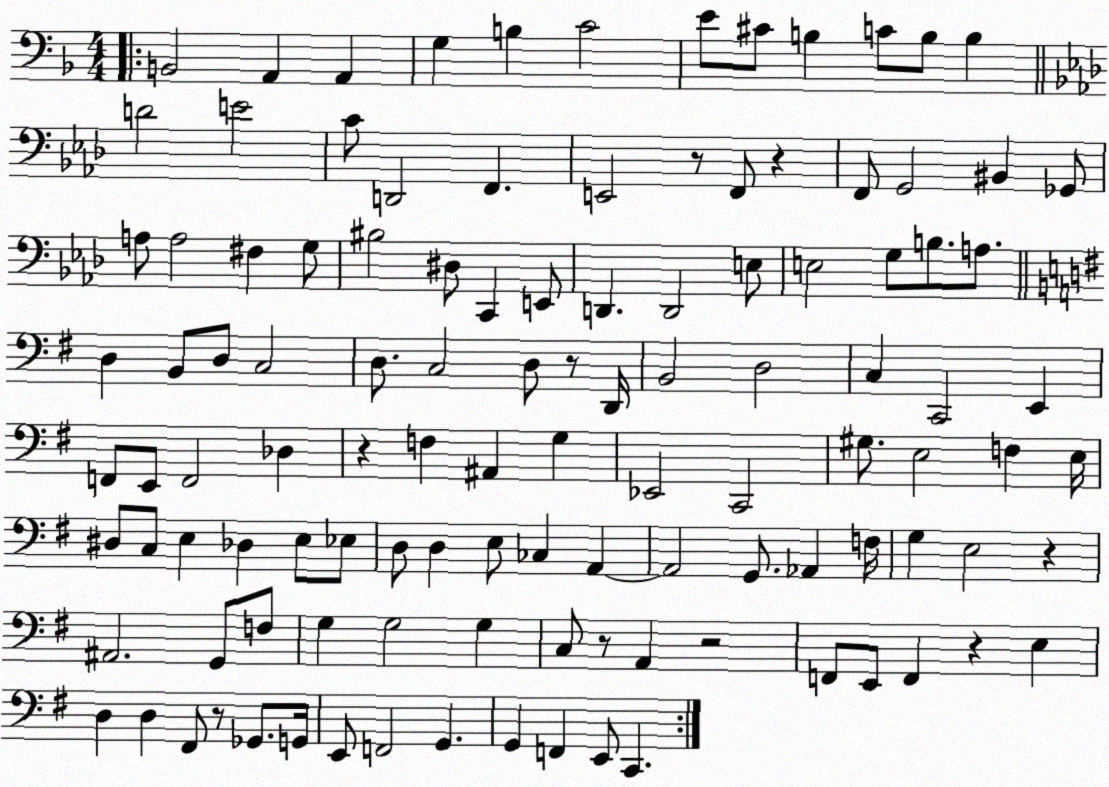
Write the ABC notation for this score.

X:1
T:
M:4/4
L:1/8
K:F clef=bass
|: =B,,4 A,,2 A,,2 | G,2 =B,2 C4 | E ^C =B,2 =C =B, =B,2 ||
K:Ab clef=bass
=D4 =E4 | C =D,,4 F,,3 | =E,,4 z F,, z2 | F,, G,,4 ^B,,2 _G,, |
=A, =A,4 ^F,2 G, | ^B,4 ^D, C,,2 =E,, | =D,,3 =D,,4 =E, | =E,4 G, =B,3/2 =A,3/2 ||
K:G clef=bass
D,2 B,, D, C,4 | D,3/2 C,4 D, z D,,/2 | B,,4 D,4 | C,2 C,,4 E,,2 |
=F,, E,, =F,,4 _D,2 | z2 =F,2 ^A,,2 G,2 | _E,,4 C,,4 | ^G,3/2 E,4 =F,2 E,/2 |
^D, C, E,2 _D,2 E, _E, | D, D,2 E, _C,2 A,,2- | A,,4 G,,3/2 _A,,2 =F,/2 | G,2 E,4 z2 |
^A,,6 G,, =F, | G,2 G,4 G,2 | C, z A,,2 z4 | =F,, E,, =F,,2 z2 E,2 |
D,2 D,2 F,, z _G,,3/2 =G,,/2 | E,, =F,,4 G,,3 | G,,2 =F,,2 E,, C,,3 :|